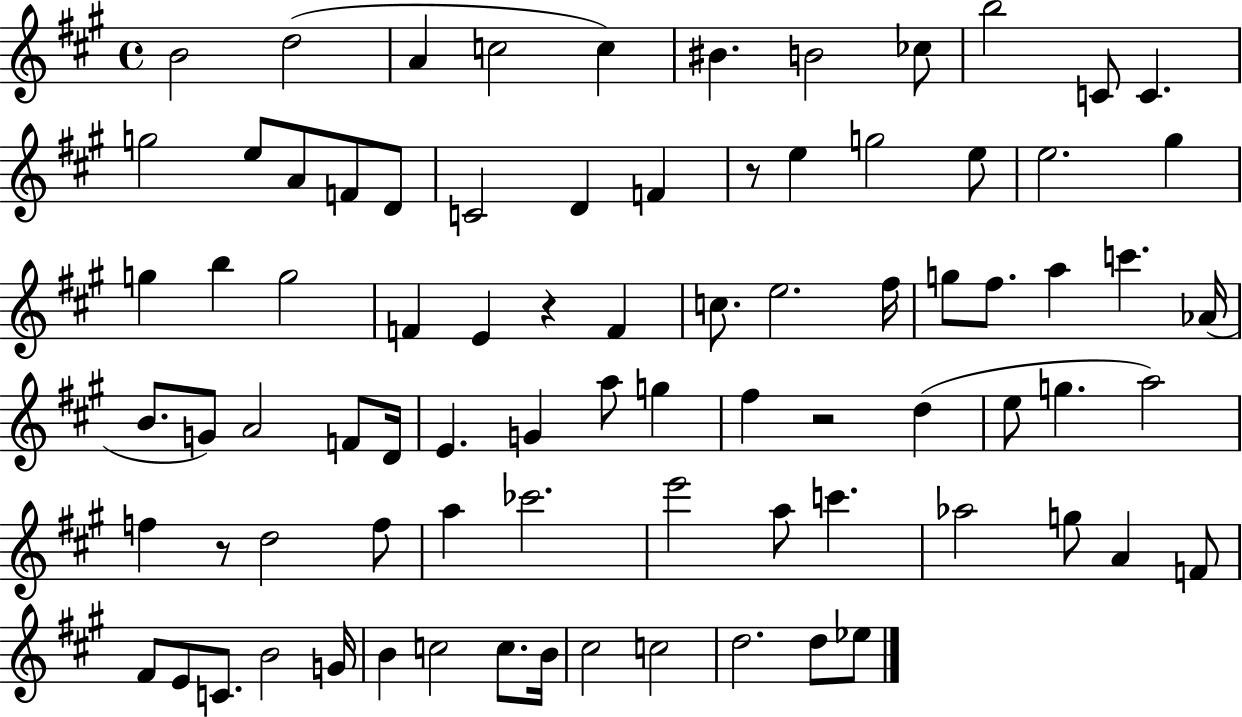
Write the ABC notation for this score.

X:1
T:
M:C
L:1/8
K:A
B4 (d4 | A2 =c4 =c2) | ^B3 =B4 _c | b4 =C =C3 |
=g4 e A =F D | =C4 D2 =F2 | z e2 =g4 e | e6 g2 |
=g2 b2 =g4 | =F2 E2 z2 =F2 | =c3/2 e6 f/2 | =g f3/2 a2 =c'3 (_A/2 |
B3/2 =G) A4 =F D/2 | E3 =G2 a =g2 | f2 z4 (d2 | e =g3 a4) |
=f2 z d4 =f | a2 _c'6 | e'4 a =c'3 | _a4 =g =A2 =F |
F E =C3/2 B4 =G/2 | B2 =c4 =c3/2 B/2 | c4 =c4 | d6 d _e |]